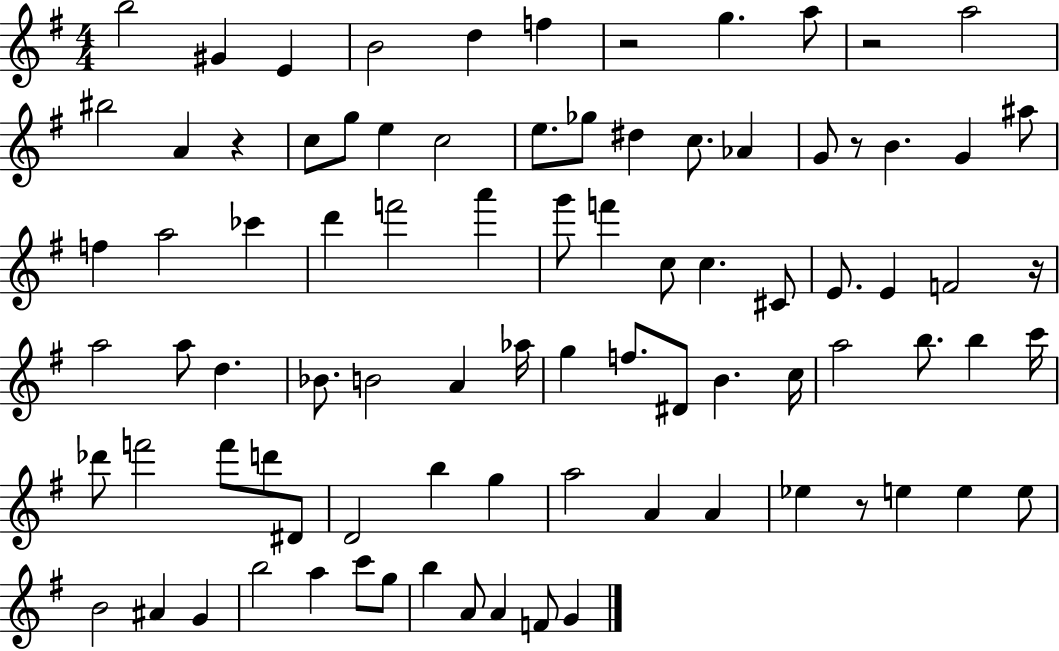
B5/h G#4/q E4/q B4/h D5/q F5/q R/h G5/q. A5/e R/h A5/h B#5/h A4/q R/q C5/e G5/e E5/q C5/h E5/e. Gb5/e D#5/q C5/e. Ab4/q G4/e R/e B4/q. G4/q A#5/e F5/q A5/h Cb6/q D6/q F6/h A6/q G6/e F6/q C5/e C5/q. C#4/e E4/e. E4/q F4/h R/s A5/h A5/e D5/q. Bb4/e. B4/h A4/q Ab5/s G5/q F5/e. D#4/e B4/q. C5/s A5/h B5/e. B5/q C6/s Db6/e F6/h F6/e D6/e D#4/e D4/h B5/q G5/q A5/h A4/q A4/q Eb5/q R/e E5/q E5/q E5/e B4/h A#4/q G4/q B5/h A5/q C6/e G5/e B5/q A4/e A4/q F4/e G4/q